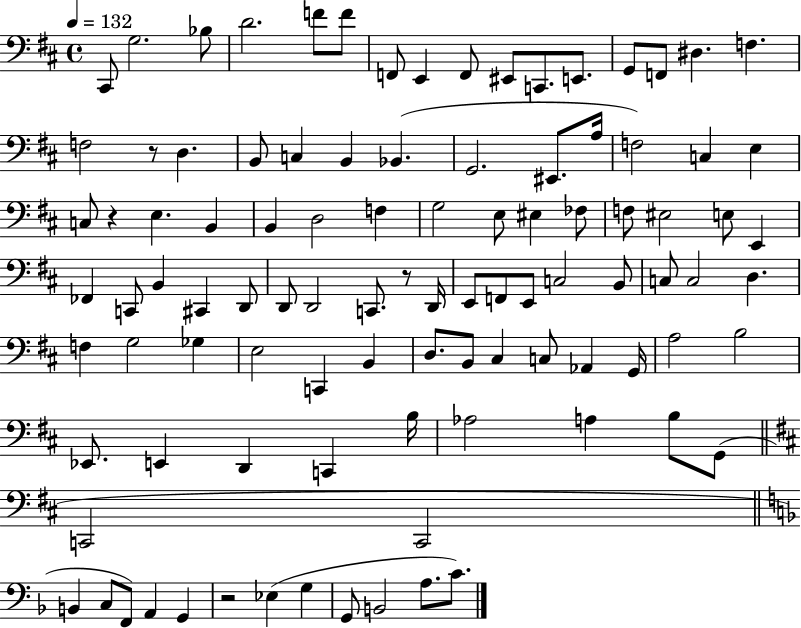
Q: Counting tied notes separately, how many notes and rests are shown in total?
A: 99